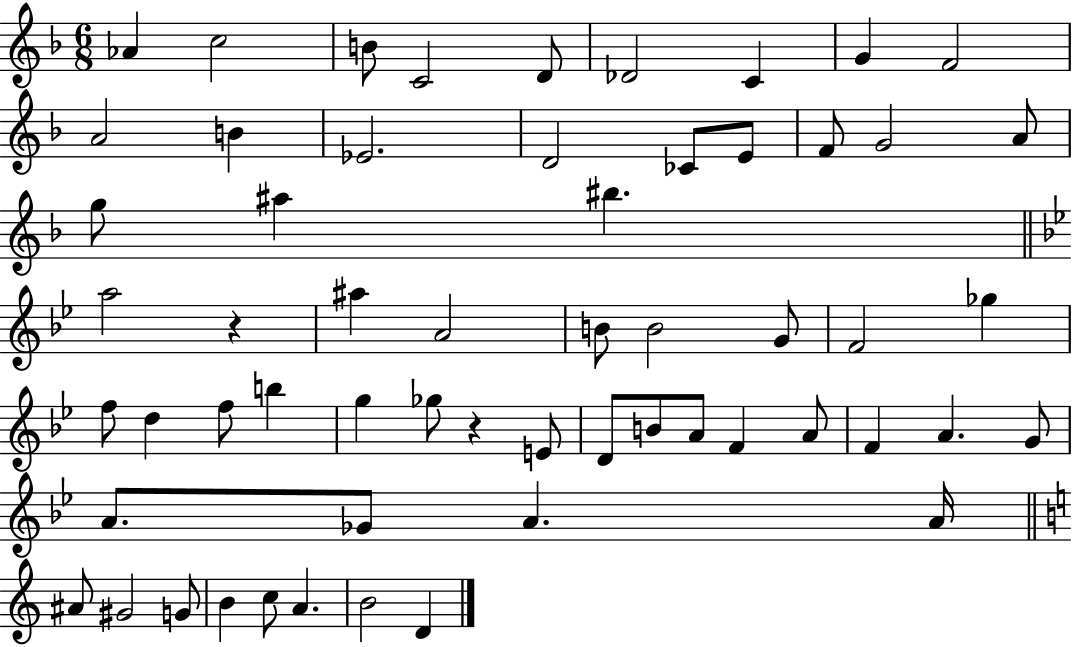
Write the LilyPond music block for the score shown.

{
  \clef treble
  \numericTimeSignature
  \time 6/8
  \key f \major
  aes'4 c''2 | b'8 c'2 d'8 | des'2 c'4 | g'4 f'2 | \break a'2 b'4 | ees'2. | d'2 ces'8 e'8 | f'8 g'2 a'8 | \break g''8 ais''4 bis''4. | \bar "||" \break \key g \minor a''2 r4 | ais''4 a'2 | b'8 b'2 g'8 | f'2 ges''4 | \break f''8 d''4 f''8 b''4 | g''4 ges''8 r4 e'8 | d'8 b'8 a'8 f'4 a'8 | f'4 a'4. g'8 | \break a'8. ges'8 a'4. a'16 | \bar "||" \break \key c \major ais'8 gis'2 g'8 | b'4 c''8 a'4. | b'2 d'4 | \bar "|."
}